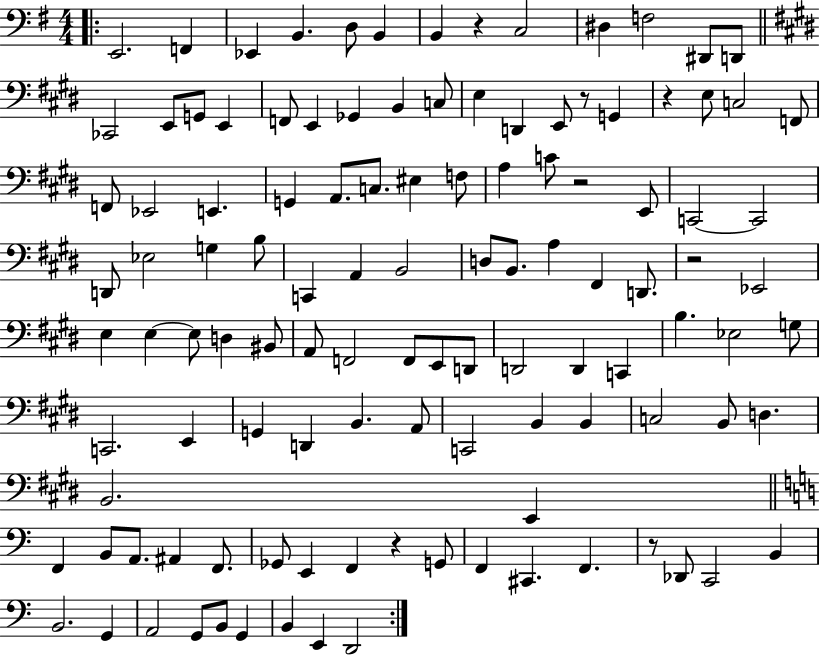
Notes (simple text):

E2/h. F2/q Eb2/q B2/q. D3/e B2/q B2/q R/q C3/h D#3/q F3/h D#2/e D2/e Cb2/h E2/e G2/e E2/q F2/e E2/q Gb2/q B2/q C3/e E3/q D2/q E2/e R/e G2/q R/q E3/e C3/h F2/e F2/e Eb2/h E2/q. G2/q A2/e. C3/e. E#3/q F3/e A3/q C4/e R/h E2/e C2/h C2/h D2/e Eb3/h G3/q B3/e C2/q A2/q B2/h D3/e B2/e. A3/q F#2/q D2/e. R/h Eb2/h E3/q E3/q E3/e D3/q B#2/e A2/e F2/h F2/e E2/e D2/e D2/h D2/q C2/q B3/q. Eb3/h G3/e C2/h. E2/q G2/q D2/q B2/q. A2/e C2/h B2/q B2/q C3/h B2/e D3/q. B2/h. E2/q F2/q B2/e A2/e. A#2/q F2/e. Gb2/e E2/q F2/q R/q G2/e F2/q C#2/q. F2/q. R/e Db2/e C2/h B2/q B2/h. G2/q A2/h G2/e B2/e G2/q B2/q E2/q D2/h